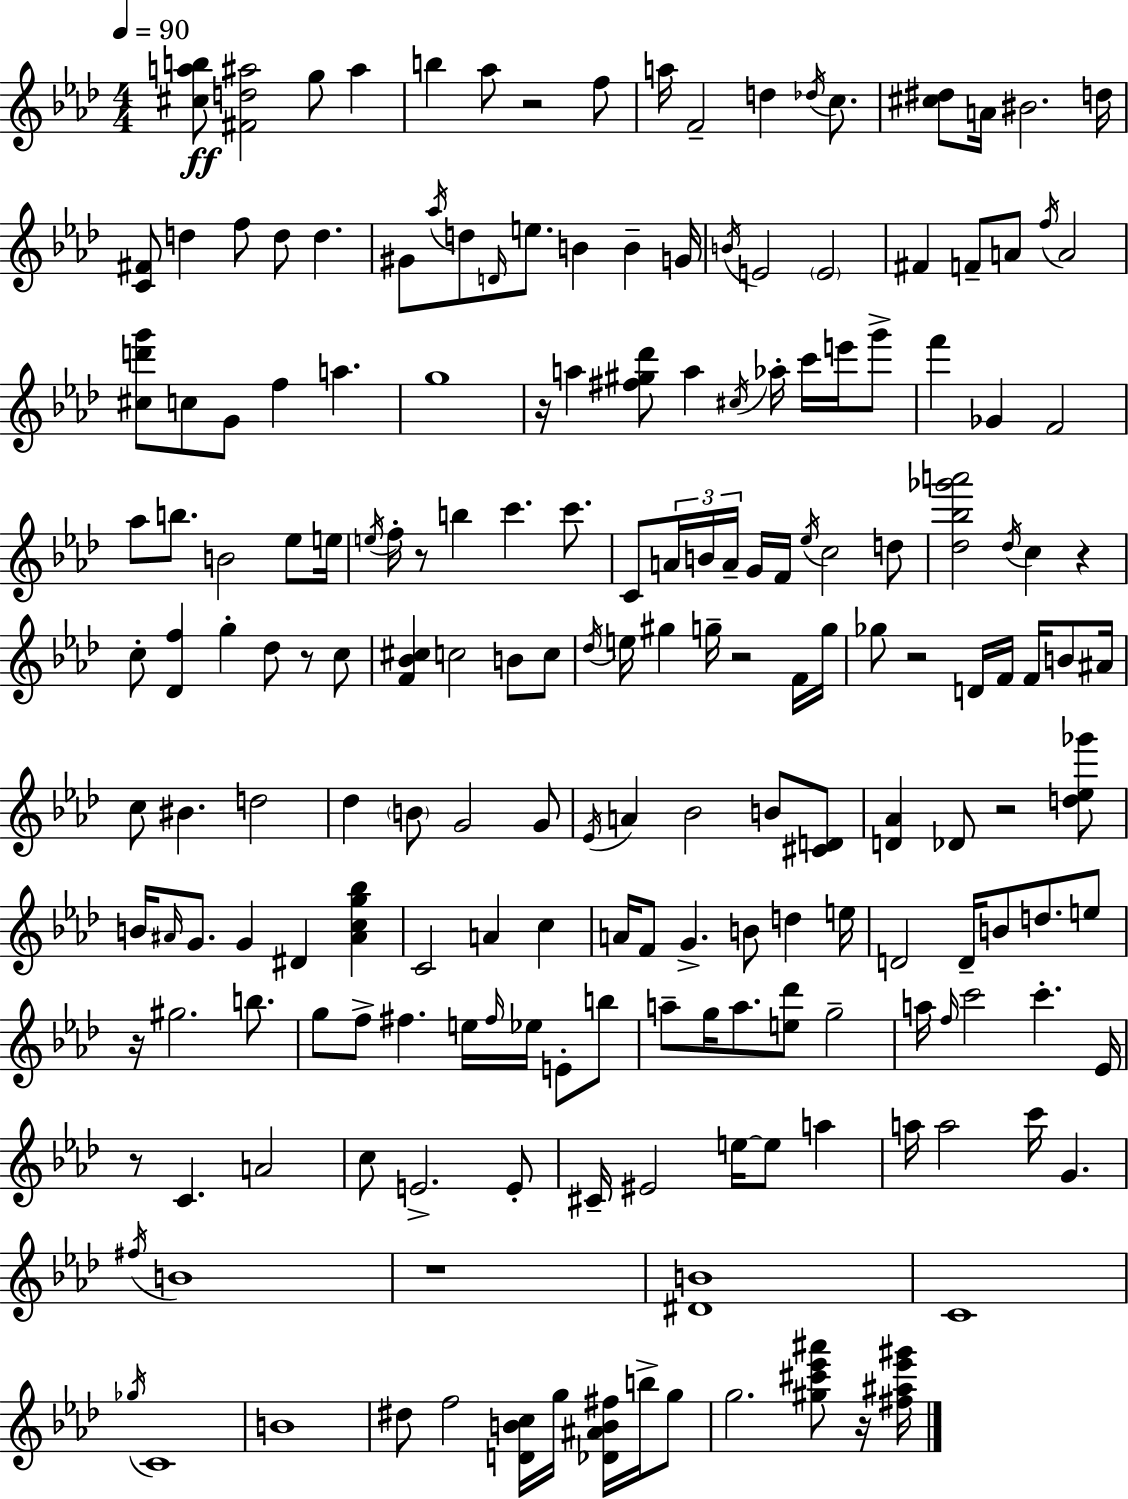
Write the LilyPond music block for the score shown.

{
  \clef treble
  \numericTimeSignature
  \time 4/4
  \key aes \major
  \tempo 4 = 90
  <cis'' a'' b''>8\ff <fis' d'' ais''>2 g''8 ais''4 | b''4 aes''8 r2 f''8 | a''16 f'2-- d''4 \acciaccatura { des''16 } c''8. | <cis'' dis''>8 a'16 bis'2. d''16 | \break <c' fis'>8 d''4 f''8 d''8 d''4. | gis'8 \acciaccatura { aes''16 } d''8 \grace { d'16 } e''8. b'4 b'4-- g'16 | \acciaccatura { b'16 } e'2 \parenthesize e'2 | fis'4 f'8-- a'8 \acciaccatura { f''16 } a'2 | \break <cis'' d''' g'''>8 c''8 g'8 f''4 a''4. | g''1 | r16 a''4 <fis'' gis'' des'''>8 a''4 \acciaccatura { cis''16 } aes''16-. c'''16 e'''16 g'''8-> | f'''4 ges'4 f'2 | \break aes''8 b''8. b'2 ees''8 e''16 | \acciaccatura { e''16 } f''16-. r8 b''4 c'''4. c'''8. | c'8 \tuplet 3/2 { a'16 b'16 a'16-- } g'16 f'16 \acciaccatura { ees''16 } c''2 d''8 | <des'' bes'' ges''' a'''>2 \acciaccatura { des''16 } c''4 r4 | \break c''8-. <des' f''>4 g''4-. des''8 r8 c''8 | <f' bes' cis''>4 c''2 b'8 c''8 | \acciaccatura { des''16 } e''16 gis''4 g''16-- r2 f'16 g''16 | ges''8 r2 d'16 f'16 f'16 b'8 ais'16 | \break c''8 bis'4. d''2 | des''4 \parenthesize b'8 g'2 g'8 | \acciaccatura { ees'16 } a'4 bes'2 b'8 <cis' d'>8 | <d' aes'>4 des'8 r2 <d'' ees'' ges'''>8 | \break b'16 \grace { ais'16 } g'8. g'4 dis'4 <ais' c'' g'' bes''>4 | c'2 a'4 c''4 | a'16 f'8 g'4.-> b'8 d''4 e''16 | d'2 d'16-- b'8 d''8. e''8 | \break r16 gis''2. b''8. | g''8 f''8-> fis''4. e''16 \grace { fis''16 } ees''16 e'8-. b''8 | a''8-- g''16 a''8. <e'' des'''>8 g''2-- | a''16 \grace { f''16 } c'''2 c'''4.-. ees'16 | \break r8 c'4. a'2 | c''8 e'2.-> e'8-. | cis'16-- eis'2 e''16~ e''8 a''4 | a''16 a''2 c'''16 g'4. | \break \acciaccatura { fis''16 } b'1 | r1 | <dis' b'>1 | c'1 | \break \acciaccatura { ges''16 } c'1 | b'1 | dis''8 f''2 <d' b' c''>16 g''16 <des' ais' b' fis''>16 b''16-> g''8 | g''2. <gis'' cis''' ees''' ais'''>8 r16 <fis'' ais'' ees''' gis'''>16 | \break \bar "|."
}